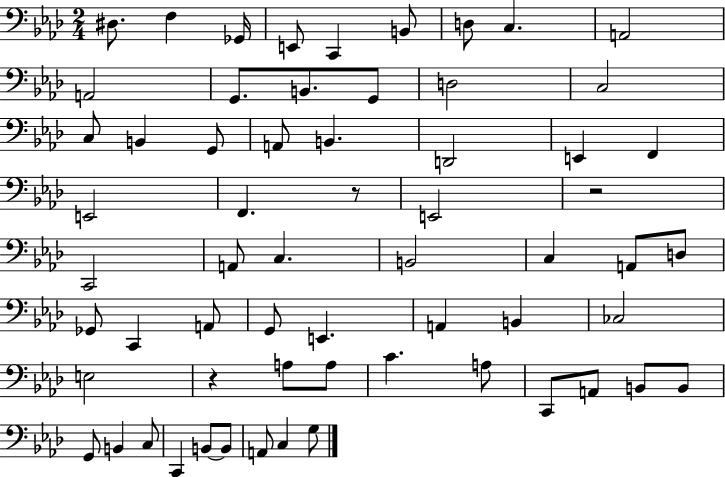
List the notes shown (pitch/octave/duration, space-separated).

D#3/e. F3/q Gb2/s E2/e C2/q B2/e D3/e C3/q. A2/h A2/h G2/e. B2/e. G2/e D3/h C3/h C3/e B2/q G2/e A2/e B2/q. D2/h E2/q F2/q E2/h F2/q. R/e E2/h R/h C2/h A2/e C3/q. B2/h C3/q A2/e D3/e Gb2/e C2/q A2/e G2/e E2/q. A2/q B2/q Cb3/h E3/h R/q A3/e A3/e C4/q. A3/e C2/e A2/e B2/e B2/e G2/e B2/q C3/e C2/q B2/e B2/e A2/e C3/q G3/e